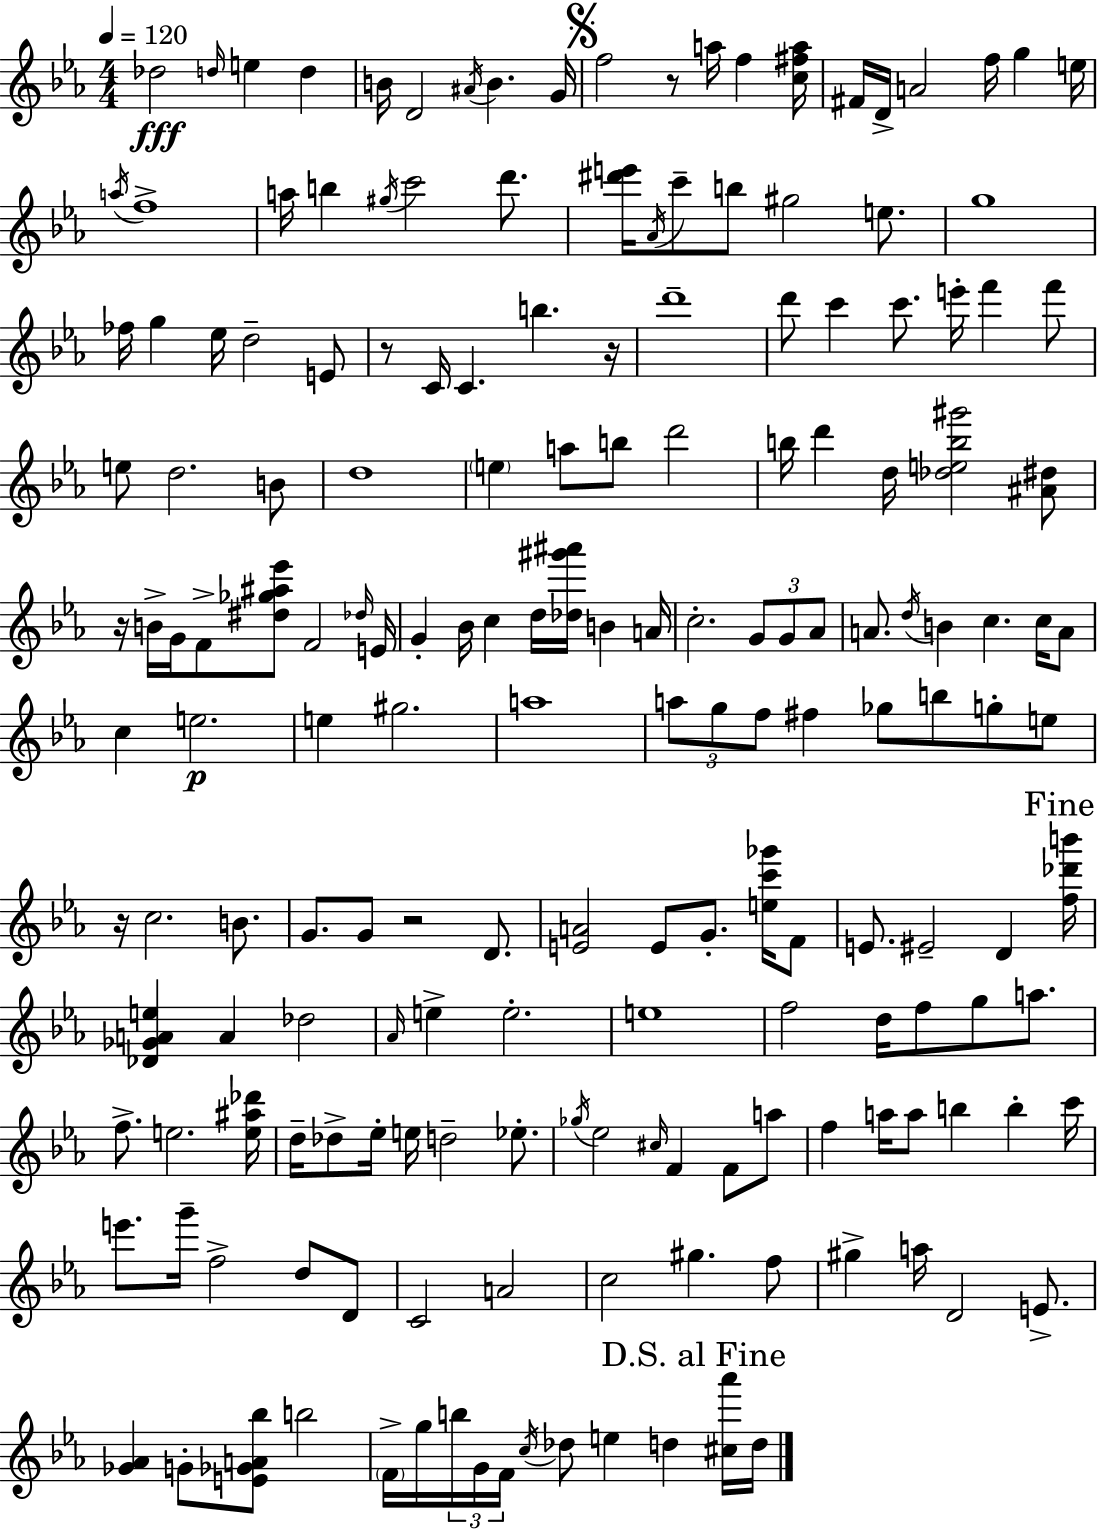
Db5/h {D5/s} E5/q D5/q B4/s D4/h {A#4/s} B4/q. G4/s F5/h R/e A5/s F5/q [C5,F#5,A5]/s F#4/s D4/s A4/h F5/s G5/q E5/s {A5/s} F5/w A5/s B5/q {G#5/s} C6/h D6/e. [D#6,E6]/s {Ab4/s} C6/e B5/e G#5/h E5/e. G5/w Fb5/s G5/q Eb5/s D5/h E4/e R/e C4/s C4/q. B5/q. R/s D6/w D6/e C6/q C6/e. E6/s F6/q F6/e E5/e D5/h. B4/e D5/w E5/q A5/e B5/e D6/h B5/s D6/q D5/s [Db5,E5,B5,G#6]/h [A#4,D#5]/e R/s B4/s G4/s F4/e [D#5,Gb5,A#5,Eb6]/e F4/h {Db5/s} E4/s G4/q Bb4/s C5/q D5/s [Db5,G#6,A#6]/s B4/q A4/s C5/h. 3(G4/e G4/e Ab4/e) A4/e. {D5/s} B4/q C5/q. C5/s A4/e C5/q E5/h. E5/q G#5/h. A5/w 3(A5/e G5/e F5/e) F#5/q Gb5/e B5/e G5/e E5/e R/s C5/h. B4/e. G4/e. G4/e R/h D4/e. [E4,A4]/h E4/e G4/e. [E5,C6,Gb6]/s F4/e E4/e. E#4/h D4/q [F5,Db6,B6]/s [Db4,Gb4,A4,E5]/q A4/q Db5/h {Ab4/s} E5/q E5/h. E5/w F5/h D5/s F5/e G5/e A5/e. F5/e. E5/h. [E5,A#5,Db6]/s D5/s Db5/e Eb5/s E5/s D5/h Eb5/e. {Gb5/s} Eb5/h {C#5/s} F4/q F4/e A5/e F5/q A5/s A5/e B5/q B5/q C6/s E6/e. G6/s F5/h D5/e D4/e C4/h A4/h C5/h G#5/q. F5/e G#5/q A5/s D4/h E4/e. [Gb4,Ab4]/q G4/e [E4,Gb4,A4,Bb5]/e B5/h F4/s G5/s 3(B5/s G4/s F4/s) {C5/s} Db5/e E5/q D5/q [C#5,Ab6]/s D5/s